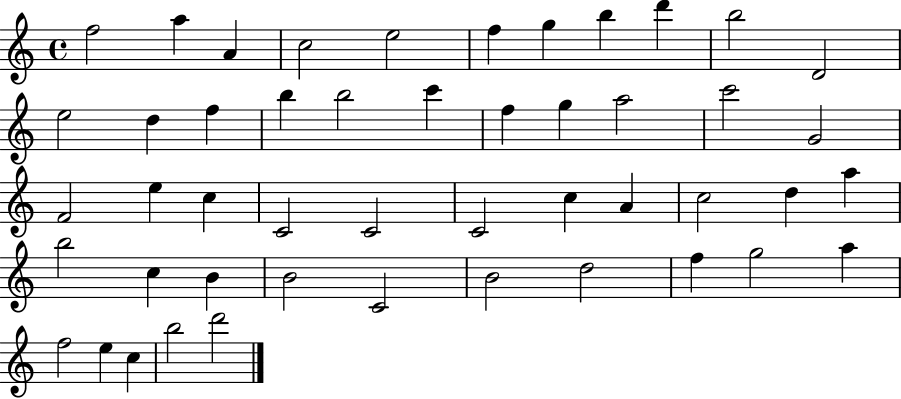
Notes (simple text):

F5/h A5/q A4/q C5/h E5/h F5/q G5/q B5/q D6/q B5/h D4/h E5/h D5/q F5/q B5/q B5/h C6/q F5/q G5/q A5/h C6/h G4/h F4/h E5/q C5/q C4/h C4/h C4/h C5/q A4/q C5/h D5/q A5/q B5/h C5/q B4/q B4/h C4/h B4/h D5/h F5/q G5/h A5/q F5/h E5/q C5/q B5/h D6/h